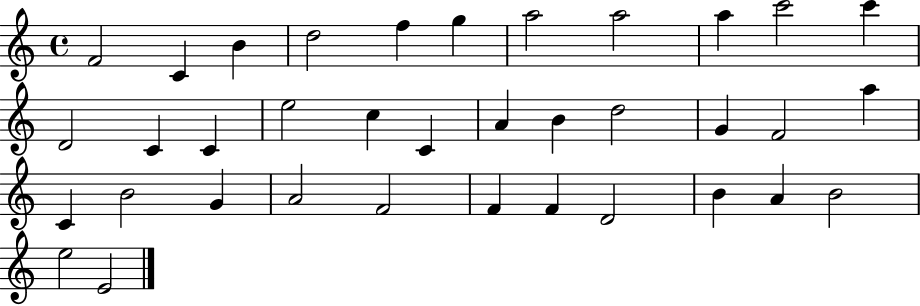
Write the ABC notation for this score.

X:1
T:
M:C
L:1/8
K:C
F4 C2 B2 | d4 f2 g2 | a4 a4 | a2 c'4 c'2 |
D4 C2 C2 | e4 c2 C2 | A2 B2 d4 | G2 F4 a2 |
C2 B4 G2 | A4 F4 | F2 F2 D4 | B2 A2 B4 |
e4 E4 |]